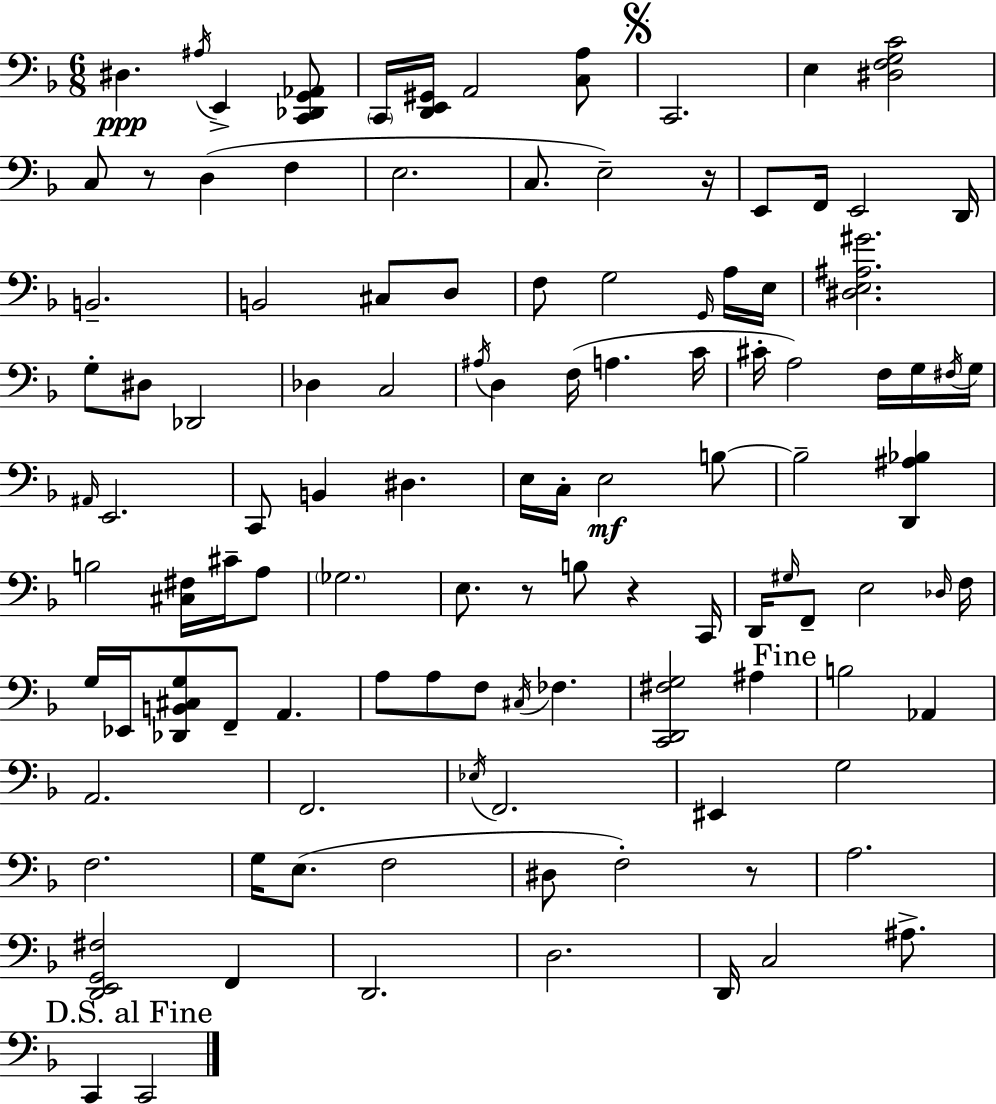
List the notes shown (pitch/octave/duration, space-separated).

D#3/q. {A#3/s} E2/q [C2,Db2,G2,Ab2]/e C2/s [D2,E2,G#2]/s A2/h [C3,A3]/e C2/h. E3/q [D#3,F3,G3,C4]/h C3/e R/e D3/q F3/q E3/h. C3/e. E3/h R/s E2/e F2/s E2/h D2/s B2/h. B2/h C#3/e D3/e F3/e G3/h {G2/s} A3/s E3/s [D#3,E3,A#3,G#4]/h. G3/e D#3/e Db2/h Db3/q C3/h {A#3/s} D3/q F3/s A3/q. C4/s C#4/s A3/h F3/s G3/s {F#3/s} G3/s {A#2/s} E2/h. C2/e B2/q D#3/q. E3/s C3/s E3/h B3/e B3/h [D2,A#3,Bb3]/q B3/h [C#3,F#3]/s C#4/s A3/e Gb3/h. E3/e. R/e B3/e R/q C2/s D2/s {G#3/s} F2/e E3/h {Db3/s} F3/s G3/s Eb2/s [Db2,B2,C#3,G3]/e F2/e A2/q. A3/e A3/e F3/e {C#3/s} Fb3/q. [C2,D2,F#3,G3]/h A#3/q B3/h Ab2/q A2/h. F2/h. {Eb3/s} F2/h. E#2/q G3/h F3/h. G3/s E3/e. F3/h D#3/e F3/h R/e A3/h. [D2,E2,G2,F#3]/h F2/q D2/h. D3/h. D2/s C3/h A#3/e. C2/q C2/h